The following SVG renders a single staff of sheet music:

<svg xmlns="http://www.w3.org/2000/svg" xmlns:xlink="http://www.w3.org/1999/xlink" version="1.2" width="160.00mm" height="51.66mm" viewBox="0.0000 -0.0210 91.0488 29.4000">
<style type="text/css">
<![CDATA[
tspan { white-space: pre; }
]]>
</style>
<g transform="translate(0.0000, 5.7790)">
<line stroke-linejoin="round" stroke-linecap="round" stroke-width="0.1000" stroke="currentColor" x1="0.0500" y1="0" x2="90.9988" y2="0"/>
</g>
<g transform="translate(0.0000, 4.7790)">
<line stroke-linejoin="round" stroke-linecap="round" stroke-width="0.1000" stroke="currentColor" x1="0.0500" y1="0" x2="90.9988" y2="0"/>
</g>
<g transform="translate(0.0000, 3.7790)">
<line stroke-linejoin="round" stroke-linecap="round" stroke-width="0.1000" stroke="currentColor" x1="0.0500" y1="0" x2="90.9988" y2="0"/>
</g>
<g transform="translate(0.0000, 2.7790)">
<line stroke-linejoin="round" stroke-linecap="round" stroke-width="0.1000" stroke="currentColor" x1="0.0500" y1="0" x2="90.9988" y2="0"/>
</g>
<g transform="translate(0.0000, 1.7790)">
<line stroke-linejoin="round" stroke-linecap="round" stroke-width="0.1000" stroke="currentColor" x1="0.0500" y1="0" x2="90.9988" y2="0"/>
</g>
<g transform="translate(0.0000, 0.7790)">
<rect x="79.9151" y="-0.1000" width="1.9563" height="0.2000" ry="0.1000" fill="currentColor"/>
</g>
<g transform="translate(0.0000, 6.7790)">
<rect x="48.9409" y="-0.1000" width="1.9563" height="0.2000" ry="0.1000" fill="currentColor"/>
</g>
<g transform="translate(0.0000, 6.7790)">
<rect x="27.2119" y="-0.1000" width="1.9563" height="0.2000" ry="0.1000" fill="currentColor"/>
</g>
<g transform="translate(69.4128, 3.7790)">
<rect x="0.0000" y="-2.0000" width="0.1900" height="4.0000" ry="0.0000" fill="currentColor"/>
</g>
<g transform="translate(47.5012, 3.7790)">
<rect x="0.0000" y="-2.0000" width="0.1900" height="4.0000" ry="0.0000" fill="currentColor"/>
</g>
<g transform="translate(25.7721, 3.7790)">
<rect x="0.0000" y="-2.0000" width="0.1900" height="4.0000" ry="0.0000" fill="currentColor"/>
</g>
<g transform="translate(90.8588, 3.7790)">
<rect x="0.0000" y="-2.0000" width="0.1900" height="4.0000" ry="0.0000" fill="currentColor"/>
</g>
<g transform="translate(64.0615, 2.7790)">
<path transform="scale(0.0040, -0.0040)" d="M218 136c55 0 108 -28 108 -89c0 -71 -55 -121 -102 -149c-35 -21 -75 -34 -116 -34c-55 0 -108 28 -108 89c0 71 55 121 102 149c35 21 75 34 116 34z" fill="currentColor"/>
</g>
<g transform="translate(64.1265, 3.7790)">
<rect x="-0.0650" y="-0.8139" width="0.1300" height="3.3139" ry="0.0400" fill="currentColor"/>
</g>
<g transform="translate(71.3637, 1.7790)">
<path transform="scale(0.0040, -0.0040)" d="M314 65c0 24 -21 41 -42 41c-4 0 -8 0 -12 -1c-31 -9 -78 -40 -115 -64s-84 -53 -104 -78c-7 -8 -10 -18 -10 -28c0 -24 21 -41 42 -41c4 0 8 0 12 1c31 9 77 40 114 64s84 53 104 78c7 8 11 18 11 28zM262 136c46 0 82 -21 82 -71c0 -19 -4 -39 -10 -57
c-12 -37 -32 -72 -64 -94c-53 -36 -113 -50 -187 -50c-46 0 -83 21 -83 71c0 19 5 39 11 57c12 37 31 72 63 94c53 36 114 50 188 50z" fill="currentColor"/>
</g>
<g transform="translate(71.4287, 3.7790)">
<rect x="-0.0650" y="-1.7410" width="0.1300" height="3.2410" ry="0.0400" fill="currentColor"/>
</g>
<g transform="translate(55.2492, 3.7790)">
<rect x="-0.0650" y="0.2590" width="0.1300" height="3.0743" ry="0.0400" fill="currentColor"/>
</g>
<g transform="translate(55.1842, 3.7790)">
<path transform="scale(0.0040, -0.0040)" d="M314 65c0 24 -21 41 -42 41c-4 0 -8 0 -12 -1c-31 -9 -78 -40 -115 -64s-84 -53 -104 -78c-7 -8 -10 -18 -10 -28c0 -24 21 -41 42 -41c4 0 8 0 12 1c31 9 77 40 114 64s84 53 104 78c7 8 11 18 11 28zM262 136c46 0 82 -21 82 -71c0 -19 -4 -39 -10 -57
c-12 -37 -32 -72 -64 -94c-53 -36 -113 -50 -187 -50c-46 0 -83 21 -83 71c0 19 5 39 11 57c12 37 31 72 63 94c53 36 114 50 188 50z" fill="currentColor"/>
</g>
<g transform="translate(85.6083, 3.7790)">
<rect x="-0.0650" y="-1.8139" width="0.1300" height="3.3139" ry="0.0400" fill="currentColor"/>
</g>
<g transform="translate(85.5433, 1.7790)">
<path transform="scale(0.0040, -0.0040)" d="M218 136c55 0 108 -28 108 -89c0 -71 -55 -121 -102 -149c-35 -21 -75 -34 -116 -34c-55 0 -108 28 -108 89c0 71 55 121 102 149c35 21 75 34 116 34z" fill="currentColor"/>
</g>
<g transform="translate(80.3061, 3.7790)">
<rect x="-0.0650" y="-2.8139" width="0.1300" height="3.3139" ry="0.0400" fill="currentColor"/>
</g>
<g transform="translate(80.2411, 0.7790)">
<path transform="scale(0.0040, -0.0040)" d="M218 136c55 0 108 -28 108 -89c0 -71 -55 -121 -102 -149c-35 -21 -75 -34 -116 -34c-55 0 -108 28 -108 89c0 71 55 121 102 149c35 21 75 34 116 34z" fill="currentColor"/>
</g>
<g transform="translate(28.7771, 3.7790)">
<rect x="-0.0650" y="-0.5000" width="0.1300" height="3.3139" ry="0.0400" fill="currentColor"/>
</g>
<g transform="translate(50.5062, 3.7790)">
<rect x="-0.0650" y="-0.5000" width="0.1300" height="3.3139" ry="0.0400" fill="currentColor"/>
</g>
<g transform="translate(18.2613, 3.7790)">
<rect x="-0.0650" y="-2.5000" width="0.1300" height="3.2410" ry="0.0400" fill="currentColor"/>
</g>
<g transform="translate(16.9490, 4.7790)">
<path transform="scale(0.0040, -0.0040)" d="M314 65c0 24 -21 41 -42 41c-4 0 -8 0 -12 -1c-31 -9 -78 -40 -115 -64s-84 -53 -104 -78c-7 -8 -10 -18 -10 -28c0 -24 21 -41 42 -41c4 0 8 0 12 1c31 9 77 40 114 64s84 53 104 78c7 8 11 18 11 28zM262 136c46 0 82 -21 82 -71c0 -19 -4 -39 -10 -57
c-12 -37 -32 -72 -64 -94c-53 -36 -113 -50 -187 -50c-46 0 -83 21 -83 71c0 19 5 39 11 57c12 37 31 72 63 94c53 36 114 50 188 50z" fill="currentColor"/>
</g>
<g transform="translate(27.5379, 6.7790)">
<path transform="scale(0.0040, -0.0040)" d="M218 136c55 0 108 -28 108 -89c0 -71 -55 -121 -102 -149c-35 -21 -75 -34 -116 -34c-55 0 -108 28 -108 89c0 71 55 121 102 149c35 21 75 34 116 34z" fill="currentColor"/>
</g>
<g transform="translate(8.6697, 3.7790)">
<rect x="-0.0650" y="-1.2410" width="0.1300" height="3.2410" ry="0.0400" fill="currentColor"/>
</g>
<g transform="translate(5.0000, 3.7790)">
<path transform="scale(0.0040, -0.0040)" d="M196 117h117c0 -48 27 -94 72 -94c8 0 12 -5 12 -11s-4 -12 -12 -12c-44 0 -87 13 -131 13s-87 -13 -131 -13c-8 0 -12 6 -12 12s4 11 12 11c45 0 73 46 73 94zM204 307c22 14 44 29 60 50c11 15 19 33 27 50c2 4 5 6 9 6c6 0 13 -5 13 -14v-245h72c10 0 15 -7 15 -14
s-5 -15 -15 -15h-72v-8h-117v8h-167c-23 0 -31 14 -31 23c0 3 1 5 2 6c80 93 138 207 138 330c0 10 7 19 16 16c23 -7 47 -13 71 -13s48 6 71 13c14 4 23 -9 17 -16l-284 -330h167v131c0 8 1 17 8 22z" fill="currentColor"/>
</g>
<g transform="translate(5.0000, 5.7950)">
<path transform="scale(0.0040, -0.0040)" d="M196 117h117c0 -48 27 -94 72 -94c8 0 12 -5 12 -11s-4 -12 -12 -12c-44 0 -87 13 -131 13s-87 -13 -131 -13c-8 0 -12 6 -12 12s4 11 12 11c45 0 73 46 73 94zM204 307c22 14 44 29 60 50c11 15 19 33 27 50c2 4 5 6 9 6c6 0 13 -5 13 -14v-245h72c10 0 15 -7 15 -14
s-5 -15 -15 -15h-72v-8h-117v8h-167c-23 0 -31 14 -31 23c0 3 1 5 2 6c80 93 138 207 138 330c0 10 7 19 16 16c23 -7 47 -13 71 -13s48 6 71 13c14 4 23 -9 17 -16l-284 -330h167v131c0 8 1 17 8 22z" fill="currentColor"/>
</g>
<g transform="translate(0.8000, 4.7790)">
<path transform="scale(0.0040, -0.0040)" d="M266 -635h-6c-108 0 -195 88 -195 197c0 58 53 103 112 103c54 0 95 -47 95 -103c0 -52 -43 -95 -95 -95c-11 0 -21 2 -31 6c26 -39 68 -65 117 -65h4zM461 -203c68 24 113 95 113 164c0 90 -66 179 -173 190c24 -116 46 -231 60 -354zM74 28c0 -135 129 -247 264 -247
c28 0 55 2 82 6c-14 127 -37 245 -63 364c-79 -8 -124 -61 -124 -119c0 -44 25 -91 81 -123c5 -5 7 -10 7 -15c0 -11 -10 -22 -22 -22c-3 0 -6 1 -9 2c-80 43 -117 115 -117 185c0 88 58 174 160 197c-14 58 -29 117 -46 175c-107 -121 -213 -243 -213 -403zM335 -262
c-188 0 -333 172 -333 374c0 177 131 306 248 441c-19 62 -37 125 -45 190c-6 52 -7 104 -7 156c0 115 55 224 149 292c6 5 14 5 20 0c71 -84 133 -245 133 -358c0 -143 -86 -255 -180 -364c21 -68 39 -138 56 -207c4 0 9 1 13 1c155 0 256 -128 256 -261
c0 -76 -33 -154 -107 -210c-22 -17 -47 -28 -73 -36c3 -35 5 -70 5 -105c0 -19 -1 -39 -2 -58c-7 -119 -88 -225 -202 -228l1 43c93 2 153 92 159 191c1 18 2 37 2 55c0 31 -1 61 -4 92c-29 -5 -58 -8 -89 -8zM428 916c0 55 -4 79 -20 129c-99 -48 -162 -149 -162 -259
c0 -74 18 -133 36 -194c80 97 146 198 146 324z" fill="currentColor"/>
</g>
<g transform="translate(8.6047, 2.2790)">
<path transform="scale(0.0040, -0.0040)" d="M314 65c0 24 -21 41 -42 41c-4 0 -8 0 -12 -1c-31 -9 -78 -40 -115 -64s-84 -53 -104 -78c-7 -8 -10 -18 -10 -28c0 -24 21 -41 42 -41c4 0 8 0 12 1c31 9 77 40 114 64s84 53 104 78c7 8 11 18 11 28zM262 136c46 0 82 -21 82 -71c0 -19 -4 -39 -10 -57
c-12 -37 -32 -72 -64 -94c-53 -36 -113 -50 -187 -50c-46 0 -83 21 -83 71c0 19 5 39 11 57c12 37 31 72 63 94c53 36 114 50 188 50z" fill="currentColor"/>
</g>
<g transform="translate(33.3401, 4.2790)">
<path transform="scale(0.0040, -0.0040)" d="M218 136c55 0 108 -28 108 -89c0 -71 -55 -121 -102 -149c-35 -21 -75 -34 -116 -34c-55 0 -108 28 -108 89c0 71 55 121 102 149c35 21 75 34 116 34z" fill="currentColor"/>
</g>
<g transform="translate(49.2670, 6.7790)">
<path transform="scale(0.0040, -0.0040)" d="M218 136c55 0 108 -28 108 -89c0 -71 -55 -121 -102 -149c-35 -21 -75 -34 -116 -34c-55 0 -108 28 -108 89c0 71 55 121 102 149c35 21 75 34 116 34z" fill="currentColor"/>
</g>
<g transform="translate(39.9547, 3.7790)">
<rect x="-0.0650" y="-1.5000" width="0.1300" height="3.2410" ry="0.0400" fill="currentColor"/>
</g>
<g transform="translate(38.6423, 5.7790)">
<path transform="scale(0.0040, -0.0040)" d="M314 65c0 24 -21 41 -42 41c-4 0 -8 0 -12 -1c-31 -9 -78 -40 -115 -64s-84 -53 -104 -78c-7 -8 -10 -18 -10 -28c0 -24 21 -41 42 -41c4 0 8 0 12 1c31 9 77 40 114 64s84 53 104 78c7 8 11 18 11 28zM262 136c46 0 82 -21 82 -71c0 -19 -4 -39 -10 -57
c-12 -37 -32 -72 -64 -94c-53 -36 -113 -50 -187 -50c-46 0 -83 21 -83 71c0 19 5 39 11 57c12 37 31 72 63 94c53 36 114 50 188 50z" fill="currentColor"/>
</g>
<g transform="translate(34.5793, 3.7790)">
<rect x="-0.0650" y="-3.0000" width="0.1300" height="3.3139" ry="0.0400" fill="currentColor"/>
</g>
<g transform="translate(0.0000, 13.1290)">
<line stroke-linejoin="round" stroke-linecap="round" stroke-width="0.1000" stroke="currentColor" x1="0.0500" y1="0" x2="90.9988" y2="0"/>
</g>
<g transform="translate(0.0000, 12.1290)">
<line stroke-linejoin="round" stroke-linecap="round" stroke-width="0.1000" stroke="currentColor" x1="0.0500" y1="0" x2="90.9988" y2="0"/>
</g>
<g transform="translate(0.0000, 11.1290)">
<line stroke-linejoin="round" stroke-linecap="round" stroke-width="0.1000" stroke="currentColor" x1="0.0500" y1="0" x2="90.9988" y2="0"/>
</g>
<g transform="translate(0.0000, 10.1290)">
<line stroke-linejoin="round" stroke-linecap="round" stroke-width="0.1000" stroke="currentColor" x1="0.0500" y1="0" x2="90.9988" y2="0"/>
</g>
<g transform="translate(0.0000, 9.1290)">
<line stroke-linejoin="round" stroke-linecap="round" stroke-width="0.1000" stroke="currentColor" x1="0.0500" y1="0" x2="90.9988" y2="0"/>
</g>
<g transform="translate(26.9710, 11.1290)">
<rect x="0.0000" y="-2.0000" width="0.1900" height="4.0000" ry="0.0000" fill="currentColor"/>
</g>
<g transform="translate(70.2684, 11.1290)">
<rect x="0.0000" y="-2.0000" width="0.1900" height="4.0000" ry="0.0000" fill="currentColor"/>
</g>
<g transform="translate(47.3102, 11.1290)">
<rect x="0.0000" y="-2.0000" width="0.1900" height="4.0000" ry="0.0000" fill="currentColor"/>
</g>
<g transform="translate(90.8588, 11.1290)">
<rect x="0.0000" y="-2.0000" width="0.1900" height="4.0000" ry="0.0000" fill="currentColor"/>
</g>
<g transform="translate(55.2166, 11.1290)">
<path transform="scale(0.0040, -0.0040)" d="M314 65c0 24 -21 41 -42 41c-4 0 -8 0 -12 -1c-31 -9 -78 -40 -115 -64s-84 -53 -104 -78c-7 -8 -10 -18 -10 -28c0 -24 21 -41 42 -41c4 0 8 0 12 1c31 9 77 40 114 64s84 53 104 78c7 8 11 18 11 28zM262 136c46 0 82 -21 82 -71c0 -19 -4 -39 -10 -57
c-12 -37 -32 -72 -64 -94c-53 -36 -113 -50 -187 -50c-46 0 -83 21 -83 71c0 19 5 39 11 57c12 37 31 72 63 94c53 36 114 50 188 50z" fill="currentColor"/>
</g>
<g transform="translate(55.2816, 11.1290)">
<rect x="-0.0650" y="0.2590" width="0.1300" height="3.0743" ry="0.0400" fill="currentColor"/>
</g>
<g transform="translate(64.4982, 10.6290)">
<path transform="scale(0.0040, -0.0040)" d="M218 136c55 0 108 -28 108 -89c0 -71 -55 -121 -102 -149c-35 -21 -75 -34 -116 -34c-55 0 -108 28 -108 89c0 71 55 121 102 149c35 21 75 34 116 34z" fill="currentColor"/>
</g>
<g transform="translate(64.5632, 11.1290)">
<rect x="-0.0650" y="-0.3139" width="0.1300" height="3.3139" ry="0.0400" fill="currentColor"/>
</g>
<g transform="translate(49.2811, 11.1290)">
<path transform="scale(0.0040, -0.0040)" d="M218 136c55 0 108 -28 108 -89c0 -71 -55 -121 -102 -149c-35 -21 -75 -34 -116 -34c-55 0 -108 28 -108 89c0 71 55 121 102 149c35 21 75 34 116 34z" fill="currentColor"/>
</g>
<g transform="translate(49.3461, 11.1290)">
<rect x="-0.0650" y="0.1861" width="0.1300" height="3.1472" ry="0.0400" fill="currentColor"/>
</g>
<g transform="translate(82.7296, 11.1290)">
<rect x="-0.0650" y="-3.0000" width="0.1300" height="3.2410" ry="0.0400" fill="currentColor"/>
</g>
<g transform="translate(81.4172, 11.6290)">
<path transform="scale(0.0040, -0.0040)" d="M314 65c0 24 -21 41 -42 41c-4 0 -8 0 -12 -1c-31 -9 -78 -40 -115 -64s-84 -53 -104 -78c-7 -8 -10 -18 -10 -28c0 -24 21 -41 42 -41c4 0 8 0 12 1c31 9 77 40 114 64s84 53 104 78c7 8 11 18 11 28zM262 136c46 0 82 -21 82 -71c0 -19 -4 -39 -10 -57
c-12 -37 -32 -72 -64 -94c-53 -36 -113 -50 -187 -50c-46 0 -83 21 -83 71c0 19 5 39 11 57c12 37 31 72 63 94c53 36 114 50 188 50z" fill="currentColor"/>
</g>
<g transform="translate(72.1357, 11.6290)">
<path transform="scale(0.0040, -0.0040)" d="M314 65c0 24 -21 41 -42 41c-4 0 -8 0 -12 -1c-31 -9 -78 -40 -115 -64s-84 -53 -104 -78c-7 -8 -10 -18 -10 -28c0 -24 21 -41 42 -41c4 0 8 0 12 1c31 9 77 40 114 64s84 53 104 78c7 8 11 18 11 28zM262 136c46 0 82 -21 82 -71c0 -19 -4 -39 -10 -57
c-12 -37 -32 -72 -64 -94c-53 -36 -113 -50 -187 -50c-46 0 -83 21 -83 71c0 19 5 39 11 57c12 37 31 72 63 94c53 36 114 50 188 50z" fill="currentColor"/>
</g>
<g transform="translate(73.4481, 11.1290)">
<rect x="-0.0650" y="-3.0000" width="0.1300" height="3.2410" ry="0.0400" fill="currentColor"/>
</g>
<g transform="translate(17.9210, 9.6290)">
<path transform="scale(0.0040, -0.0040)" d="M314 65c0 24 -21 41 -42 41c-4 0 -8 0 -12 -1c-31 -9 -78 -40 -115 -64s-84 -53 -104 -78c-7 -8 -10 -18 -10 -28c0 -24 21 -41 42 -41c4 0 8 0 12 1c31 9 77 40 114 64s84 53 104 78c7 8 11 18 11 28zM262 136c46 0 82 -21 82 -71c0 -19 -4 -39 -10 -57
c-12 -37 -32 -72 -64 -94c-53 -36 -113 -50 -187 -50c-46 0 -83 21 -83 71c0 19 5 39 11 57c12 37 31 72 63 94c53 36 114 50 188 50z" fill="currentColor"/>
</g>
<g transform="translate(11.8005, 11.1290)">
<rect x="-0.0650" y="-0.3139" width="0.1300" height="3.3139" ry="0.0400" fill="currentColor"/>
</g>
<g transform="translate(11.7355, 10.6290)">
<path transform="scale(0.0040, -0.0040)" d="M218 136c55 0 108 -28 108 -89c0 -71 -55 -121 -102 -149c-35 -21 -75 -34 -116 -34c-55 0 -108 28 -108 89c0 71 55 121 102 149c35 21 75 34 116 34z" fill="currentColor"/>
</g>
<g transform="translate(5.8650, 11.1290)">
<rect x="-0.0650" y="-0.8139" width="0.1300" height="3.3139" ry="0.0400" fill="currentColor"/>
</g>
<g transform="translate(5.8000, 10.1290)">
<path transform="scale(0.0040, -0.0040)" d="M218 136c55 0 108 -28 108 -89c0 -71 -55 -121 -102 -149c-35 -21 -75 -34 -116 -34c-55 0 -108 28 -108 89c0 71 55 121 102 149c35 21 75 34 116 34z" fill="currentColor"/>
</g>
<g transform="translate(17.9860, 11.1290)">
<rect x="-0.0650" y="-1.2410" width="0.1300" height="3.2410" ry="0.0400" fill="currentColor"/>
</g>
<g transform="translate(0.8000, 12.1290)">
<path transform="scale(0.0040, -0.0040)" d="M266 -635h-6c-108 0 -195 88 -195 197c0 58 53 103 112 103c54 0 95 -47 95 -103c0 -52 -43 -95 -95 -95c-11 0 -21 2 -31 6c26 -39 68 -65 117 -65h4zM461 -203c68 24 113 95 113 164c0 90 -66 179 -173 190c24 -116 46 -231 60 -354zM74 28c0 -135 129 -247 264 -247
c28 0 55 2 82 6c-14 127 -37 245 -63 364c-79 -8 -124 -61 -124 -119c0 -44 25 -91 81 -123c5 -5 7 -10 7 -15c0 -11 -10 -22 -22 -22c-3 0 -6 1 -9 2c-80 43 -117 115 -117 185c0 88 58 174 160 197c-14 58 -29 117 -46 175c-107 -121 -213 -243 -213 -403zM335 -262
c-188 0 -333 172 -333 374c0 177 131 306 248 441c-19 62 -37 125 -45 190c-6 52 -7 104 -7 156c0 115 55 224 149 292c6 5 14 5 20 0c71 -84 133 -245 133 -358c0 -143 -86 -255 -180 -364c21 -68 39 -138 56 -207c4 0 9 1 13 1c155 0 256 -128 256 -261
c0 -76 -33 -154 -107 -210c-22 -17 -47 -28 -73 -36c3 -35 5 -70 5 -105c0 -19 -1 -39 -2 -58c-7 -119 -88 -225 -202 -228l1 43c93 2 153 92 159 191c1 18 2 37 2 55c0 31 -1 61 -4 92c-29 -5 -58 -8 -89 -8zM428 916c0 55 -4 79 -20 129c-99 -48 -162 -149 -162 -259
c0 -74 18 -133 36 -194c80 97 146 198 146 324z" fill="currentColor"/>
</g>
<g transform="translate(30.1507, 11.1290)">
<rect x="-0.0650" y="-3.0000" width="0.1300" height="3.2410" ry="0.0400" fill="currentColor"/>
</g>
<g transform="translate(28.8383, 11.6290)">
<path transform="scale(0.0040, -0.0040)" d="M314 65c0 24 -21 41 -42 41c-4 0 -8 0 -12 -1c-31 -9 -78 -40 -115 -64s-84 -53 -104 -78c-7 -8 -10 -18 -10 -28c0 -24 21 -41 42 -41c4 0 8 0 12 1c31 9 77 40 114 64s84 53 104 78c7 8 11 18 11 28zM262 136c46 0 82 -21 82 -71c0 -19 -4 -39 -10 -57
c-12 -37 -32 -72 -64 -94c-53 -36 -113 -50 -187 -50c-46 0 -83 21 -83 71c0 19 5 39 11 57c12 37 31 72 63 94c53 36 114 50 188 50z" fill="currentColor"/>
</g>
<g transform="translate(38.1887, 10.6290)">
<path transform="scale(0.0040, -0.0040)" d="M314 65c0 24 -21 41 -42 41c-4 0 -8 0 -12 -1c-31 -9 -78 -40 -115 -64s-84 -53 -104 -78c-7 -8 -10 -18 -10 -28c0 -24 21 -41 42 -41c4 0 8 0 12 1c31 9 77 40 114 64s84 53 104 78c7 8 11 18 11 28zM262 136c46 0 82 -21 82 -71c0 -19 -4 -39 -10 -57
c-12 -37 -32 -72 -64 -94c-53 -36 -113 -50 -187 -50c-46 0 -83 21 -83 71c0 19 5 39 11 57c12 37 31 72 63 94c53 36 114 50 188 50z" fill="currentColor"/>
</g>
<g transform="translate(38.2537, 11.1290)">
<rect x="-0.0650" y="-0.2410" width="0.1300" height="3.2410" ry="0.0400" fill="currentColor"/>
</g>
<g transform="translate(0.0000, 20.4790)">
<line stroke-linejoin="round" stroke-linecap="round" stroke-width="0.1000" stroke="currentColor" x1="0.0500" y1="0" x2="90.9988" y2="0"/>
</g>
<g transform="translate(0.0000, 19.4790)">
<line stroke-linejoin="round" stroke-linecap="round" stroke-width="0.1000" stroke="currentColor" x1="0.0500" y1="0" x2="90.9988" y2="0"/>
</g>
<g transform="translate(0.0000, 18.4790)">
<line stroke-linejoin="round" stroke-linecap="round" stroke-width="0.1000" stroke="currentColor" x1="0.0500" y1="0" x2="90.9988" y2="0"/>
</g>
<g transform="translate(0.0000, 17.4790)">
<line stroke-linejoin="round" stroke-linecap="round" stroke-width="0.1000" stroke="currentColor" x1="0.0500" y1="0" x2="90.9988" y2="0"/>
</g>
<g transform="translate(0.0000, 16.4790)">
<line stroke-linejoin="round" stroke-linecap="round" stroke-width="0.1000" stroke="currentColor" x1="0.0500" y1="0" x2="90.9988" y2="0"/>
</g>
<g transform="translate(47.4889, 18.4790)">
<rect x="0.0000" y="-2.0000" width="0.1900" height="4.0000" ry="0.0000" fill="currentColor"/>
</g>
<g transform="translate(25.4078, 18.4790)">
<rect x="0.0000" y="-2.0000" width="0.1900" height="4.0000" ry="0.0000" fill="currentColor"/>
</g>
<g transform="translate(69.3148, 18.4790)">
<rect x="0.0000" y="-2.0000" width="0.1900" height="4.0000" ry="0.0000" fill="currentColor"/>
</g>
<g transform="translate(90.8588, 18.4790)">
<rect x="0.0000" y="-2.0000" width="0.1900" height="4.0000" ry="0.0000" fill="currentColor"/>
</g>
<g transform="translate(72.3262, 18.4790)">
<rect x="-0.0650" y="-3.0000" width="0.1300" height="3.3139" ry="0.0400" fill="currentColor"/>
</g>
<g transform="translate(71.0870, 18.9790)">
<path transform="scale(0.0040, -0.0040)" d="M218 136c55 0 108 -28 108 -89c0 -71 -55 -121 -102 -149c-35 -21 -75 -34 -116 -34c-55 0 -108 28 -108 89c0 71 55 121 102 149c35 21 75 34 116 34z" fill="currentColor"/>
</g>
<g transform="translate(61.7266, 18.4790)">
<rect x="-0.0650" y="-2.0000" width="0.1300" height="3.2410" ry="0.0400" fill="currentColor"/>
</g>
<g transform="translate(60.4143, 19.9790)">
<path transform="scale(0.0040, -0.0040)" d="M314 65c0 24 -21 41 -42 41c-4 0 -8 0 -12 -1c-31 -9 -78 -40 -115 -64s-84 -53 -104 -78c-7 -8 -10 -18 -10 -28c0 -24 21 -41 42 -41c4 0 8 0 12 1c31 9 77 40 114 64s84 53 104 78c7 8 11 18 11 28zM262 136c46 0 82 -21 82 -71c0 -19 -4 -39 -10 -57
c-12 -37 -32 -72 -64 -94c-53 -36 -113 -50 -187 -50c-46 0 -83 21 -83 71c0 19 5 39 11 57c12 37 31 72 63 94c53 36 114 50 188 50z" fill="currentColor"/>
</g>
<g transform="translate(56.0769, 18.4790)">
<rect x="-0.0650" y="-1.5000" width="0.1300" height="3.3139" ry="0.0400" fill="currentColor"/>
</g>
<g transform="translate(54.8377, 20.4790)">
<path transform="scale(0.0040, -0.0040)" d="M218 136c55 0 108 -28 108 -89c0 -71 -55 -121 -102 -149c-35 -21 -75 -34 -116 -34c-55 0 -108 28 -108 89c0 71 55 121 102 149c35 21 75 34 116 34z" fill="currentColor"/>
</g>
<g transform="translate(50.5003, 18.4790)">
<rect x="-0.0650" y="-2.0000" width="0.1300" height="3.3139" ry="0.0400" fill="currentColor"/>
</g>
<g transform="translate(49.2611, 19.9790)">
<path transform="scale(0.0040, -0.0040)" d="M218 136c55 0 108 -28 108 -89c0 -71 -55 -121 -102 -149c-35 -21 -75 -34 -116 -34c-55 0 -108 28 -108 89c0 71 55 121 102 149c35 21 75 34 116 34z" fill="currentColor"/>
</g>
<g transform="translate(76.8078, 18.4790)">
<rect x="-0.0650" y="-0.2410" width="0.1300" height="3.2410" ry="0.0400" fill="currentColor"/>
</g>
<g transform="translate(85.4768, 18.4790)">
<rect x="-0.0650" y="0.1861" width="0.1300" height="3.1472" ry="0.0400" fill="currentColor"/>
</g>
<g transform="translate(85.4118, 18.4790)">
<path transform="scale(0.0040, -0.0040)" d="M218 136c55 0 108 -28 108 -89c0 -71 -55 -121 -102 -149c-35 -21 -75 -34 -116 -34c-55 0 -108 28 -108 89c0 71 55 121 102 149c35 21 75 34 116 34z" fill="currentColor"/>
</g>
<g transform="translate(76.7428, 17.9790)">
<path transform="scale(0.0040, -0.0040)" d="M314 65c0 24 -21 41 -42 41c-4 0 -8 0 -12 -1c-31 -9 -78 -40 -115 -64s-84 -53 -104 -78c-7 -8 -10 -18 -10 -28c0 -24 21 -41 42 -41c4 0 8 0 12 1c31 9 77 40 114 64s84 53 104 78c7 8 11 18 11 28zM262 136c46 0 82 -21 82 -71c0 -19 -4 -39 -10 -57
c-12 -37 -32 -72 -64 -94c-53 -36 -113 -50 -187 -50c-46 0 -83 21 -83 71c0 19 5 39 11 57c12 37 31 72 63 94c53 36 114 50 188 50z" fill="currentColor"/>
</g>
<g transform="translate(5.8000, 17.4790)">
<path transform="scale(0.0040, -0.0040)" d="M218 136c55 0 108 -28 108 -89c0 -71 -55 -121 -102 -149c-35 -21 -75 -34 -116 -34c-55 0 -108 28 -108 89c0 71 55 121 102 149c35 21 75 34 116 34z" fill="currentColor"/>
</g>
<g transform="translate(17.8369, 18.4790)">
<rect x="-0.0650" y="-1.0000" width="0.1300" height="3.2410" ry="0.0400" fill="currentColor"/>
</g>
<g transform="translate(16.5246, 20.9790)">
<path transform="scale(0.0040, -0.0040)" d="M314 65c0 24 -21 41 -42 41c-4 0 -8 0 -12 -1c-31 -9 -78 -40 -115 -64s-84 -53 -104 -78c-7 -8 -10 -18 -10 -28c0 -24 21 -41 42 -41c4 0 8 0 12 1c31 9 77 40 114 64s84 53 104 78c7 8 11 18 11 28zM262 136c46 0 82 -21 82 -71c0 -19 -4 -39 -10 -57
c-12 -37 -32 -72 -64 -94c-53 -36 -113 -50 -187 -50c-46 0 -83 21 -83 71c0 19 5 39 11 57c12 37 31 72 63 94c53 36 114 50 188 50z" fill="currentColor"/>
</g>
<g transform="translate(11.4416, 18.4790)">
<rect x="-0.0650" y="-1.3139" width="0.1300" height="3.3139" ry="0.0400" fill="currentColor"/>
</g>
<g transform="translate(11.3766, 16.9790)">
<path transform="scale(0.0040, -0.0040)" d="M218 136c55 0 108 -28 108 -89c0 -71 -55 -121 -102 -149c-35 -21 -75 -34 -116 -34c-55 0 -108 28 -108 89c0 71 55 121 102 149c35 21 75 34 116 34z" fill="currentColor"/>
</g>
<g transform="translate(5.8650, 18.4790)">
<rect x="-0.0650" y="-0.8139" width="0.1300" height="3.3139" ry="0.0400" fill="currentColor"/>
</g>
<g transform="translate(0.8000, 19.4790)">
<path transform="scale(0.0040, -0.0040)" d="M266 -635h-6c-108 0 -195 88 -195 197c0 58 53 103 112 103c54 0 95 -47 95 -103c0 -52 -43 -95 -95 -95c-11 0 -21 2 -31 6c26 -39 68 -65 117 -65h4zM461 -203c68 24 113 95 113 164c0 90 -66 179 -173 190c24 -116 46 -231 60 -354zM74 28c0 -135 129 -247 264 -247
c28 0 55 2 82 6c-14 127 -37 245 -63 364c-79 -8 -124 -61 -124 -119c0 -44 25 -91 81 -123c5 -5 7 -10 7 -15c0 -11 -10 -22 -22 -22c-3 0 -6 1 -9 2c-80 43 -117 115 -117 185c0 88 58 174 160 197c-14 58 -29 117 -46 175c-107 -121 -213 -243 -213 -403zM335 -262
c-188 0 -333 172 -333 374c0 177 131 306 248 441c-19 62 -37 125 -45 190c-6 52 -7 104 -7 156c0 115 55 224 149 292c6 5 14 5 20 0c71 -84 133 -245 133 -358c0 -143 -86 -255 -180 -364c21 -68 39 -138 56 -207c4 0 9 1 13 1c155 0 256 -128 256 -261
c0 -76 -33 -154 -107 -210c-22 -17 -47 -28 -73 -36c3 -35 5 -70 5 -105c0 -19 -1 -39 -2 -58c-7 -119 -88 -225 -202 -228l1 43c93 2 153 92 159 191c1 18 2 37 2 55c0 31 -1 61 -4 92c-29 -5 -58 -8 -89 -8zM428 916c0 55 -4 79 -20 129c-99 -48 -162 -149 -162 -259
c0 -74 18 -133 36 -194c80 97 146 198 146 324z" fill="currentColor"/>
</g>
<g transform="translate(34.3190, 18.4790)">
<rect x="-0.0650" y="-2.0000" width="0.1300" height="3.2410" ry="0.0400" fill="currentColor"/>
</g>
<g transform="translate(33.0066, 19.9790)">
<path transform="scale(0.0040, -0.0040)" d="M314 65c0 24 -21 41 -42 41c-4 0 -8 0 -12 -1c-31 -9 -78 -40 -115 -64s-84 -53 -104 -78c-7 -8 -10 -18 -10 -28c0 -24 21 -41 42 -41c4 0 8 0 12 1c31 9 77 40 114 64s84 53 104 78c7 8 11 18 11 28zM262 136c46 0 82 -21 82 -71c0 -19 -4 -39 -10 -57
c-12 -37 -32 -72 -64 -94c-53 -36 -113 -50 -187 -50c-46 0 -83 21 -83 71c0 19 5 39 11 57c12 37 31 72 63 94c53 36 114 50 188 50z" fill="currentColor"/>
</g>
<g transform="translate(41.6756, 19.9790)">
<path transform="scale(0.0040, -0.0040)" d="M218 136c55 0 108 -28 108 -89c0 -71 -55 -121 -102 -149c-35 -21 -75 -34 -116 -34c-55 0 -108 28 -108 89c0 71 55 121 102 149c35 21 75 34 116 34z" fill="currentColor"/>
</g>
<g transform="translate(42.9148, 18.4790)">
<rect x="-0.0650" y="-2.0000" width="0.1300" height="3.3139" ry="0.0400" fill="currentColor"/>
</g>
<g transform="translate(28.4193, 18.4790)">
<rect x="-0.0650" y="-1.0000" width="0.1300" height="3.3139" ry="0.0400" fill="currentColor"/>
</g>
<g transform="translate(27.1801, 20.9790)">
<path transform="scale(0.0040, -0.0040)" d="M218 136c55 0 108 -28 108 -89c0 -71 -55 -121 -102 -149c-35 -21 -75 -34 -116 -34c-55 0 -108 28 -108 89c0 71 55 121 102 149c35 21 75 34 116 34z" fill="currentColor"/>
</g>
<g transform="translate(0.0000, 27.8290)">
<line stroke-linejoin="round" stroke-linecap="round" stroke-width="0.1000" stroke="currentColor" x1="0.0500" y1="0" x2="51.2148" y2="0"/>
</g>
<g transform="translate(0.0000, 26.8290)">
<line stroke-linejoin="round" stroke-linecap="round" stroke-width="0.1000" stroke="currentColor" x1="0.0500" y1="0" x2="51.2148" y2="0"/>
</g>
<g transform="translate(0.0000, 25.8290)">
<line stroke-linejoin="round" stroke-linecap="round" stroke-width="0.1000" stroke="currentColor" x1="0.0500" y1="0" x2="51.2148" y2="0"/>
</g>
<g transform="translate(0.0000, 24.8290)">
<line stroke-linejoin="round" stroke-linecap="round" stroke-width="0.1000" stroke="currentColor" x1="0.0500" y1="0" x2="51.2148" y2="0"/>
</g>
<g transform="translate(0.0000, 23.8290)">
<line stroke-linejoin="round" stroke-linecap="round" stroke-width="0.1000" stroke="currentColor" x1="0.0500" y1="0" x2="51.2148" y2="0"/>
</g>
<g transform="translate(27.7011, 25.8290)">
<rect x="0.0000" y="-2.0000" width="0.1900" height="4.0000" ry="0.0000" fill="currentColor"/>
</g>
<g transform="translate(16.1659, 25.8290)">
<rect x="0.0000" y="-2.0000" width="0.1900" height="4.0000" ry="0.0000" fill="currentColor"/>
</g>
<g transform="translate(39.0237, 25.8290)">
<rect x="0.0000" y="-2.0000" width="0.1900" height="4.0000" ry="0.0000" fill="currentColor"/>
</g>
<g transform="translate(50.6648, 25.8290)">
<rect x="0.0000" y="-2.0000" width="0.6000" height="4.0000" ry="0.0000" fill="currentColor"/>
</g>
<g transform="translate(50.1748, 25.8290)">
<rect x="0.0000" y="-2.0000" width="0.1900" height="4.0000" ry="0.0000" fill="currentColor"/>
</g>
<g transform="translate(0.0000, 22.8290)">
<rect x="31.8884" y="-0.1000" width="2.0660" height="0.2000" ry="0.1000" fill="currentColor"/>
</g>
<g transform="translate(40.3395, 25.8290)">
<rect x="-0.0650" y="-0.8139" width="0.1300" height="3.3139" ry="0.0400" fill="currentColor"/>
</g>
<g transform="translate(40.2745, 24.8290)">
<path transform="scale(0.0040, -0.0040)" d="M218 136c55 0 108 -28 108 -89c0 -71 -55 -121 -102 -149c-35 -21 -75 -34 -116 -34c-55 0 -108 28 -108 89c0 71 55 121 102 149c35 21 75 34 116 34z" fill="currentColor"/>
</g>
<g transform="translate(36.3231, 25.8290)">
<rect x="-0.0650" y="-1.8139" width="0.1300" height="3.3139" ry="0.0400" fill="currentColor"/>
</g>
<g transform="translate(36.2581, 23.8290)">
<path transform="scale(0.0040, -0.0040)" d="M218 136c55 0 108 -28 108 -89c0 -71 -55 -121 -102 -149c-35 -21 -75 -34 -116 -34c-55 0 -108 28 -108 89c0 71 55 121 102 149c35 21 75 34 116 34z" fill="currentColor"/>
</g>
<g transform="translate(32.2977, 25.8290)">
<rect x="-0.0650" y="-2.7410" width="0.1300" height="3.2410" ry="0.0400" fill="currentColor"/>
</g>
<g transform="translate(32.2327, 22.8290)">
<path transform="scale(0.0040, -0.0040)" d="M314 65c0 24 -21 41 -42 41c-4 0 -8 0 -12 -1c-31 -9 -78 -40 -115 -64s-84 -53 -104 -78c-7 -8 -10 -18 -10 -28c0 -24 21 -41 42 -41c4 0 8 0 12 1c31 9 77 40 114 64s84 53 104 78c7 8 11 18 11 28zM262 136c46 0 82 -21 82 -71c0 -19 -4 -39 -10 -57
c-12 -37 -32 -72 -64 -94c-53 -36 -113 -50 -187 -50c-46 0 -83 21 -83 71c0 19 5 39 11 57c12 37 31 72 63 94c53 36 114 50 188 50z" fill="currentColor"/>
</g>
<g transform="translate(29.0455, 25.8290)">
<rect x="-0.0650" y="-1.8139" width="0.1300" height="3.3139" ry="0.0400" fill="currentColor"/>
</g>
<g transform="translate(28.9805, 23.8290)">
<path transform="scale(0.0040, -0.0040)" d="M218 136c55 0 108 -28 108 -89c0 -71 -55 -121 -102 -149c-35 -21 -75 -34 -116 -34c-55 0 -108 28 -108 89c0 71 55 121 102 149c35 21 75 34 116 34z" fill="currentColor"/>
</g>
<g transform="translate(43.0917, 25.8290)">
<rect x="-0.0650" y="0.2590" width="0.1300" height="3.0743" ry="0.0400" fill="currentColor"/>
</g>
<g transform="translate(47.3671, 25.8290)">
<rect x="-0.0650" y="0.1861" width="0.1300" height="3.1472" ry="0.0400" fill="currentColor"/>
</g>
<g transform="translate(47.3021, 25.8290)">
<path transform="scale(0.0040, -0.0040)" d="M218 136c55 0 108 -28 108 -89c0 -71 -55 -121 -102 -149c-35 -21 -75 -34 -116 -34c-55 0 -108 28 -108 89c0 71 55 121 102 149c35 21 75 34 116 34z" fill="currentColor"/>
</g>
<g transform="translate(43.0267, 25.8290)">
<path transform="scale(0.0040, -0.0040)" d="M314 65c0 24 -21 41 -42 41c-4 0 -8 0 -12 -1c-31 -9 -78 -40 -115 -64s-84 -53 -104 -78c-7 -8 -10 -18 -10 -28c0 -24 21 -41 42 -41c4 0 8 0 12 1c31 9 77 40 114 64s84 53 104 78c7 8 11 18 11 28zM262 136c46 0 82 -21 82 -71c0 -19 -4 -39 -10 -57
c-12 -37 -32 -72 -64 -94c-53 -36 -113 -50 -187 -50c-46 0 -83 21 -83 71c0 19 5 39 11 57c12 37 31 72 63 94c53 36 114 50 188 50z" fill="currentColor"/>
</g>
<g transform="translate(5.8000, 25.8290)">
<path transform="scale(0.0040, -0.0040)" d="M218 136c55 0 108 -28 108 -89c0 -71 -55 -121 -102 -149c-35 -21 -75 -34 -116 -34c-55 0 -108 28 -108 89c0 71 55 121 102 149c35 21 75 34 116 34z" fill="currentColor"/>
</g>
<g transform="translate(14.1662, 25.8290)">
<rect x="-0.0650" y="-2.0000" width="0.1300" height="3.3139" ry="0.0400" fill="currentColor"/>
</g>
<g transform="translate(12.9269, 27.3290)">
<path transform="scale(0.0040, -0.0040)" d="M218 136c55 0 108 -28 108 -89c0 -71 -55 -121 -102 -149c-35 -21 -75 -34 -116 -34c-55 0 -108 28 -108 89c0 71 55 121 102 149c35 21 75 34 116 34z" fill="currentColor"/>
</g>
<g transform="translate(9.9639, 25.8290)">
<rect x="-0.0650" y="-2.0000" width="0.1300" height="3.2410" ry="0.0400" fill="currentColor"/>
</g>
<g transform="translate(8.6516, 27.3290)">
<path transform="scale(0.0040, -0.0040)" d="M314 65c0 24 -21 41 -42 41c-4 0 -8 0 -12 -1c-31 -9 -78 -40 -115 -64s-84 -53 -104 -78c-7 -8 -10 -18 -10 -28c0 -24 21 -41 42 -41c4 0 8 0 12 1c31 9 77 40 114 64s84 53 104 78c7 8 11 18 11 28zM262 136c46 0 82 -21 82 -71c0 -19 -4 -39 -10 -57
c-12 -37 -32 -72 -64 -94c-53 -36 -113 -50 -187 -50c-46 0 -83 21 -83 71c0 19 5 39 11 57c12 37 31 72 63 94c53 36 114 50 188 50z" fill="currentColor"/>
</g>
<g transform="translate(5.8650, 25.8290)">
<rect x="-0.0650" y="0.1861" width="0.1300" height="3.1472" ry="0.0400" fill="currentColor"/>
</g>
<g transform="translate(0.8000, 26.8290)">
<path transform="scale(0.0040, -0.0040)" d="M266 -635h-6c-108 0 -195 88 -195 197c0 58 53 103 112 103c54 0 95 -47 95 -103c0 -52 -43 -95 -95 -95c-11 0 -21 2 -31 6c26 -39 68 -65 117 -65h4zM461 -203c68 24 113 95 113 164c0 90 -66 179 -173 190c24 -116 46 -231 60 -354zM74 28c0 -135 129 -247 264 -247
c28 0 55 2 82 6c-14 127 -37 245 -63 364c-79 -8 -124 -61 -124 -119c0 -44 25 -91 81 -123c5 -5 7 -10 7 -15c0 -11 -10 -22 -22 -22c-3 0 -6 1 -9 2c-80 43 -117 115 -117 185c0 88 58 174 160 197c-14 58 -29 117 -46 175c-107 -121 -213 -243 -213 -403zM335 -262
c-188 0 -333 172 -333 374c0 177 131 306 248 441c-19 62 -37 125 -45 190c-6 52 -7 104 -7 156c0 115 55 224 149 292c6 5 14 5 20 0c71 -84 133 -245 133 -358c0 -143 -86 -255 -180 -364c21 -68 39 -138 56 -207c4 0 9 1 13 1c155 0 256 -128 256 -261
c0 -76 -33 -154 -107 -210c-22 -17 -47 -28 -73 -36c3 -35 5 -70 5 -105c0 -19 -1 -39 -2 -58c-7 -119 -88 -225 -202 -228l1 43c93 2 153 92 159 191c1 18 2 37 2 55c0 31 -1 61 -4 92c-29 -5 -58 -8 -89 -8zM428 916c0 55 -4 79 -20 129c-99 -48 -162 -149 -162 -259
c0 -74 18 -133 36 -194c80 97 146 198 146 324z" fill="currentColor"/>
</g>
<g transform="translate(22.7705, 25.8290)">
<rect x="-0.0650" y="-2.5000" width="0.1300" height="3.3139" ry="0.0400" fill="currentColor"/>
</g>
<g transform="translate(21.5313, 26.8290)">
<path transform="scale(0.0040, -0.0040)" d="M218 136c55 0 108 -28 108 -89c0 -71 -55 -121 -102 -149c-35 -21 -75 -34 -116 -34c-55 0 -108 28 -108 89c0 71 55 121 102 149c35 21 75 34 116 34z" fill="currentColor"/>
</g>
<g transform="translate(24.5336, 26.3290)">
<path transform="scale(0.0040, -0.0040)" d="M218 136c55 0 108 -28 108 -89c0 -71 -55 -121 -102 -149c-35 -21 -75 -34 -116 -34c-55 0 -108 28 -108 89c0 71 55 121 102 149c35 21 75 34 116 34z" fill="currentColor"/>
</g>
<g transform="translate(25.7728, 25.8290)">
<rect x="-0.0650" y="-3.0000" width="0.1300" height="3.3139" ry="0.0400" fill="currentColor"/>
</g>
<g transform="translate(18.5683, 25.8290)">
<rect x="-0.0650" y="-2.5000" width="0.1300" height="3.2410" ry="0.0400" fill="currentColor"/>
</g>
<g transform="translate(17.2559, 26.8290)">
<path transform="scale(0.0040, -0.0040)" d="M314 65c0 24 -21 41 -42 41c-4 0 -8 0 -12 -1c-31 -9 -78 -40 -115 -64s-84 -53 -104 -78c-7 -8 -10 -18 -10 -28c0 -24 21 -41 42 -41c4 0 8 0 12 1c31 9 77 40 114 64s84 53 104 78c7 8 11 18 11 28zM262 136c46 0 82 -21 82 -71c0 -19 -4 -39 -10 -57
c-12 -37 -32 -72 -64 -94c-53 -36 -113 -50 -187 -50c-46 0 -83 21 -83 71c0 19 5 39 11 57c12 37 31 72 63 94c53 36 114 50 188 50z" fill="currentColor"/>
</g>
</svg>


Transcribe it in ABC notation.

X:1
T:
M:4/4
L:1/8
K:C
e4 G4 | C2 A2 E4 | C2 B4 d2 | f4 a2 f2 |
d2 c2 e4 | A4 c4 | B2 B4 c2 | A4 A4 |
d2 e2 D4 | D2 F4 F2 | F2 E2 F4 | A2 c4 B2 |
B2 F4 F2 | G4 G2 A2 | f2 a4 f2 | d2 B4 B2 |]